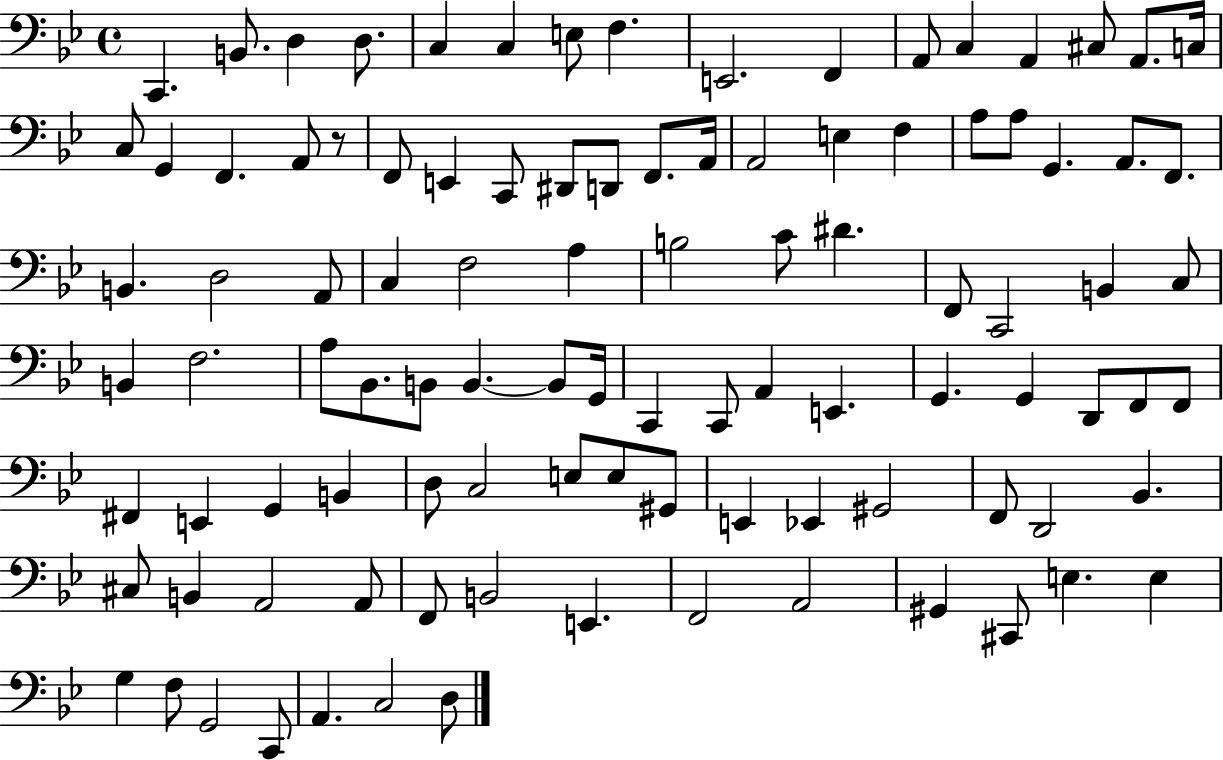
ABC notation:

X:1
T:
M:C
L:1/8
K:Bb clef=bass
C,,3 =B,,3/2 D,2 D,3/2 | C,2 C,2 =E, F,3 | =E,,6 F,,2 | A,, C,2 A,,2 ^C, A,,3/2 =C,/2 |
C, G,,2 F,,3 A,, z | F,, =E,,2 C,, ^D,, =D,, F,,3/2 A,,/2 | A,,4 =E,2 F,2 | A, A, G,,3 A,,3/2 F,,3/2 |
=B,,3 D,4 A,, | C,2 F,4 A,2 | =B,4 C ^D3 | F,, C,,4 =B,,2 C, |
=B,,2 F,6 | A, B,,3/2 =B,, =B,,3- =B,, G,,/2 | C,,2 C,, A,,2 =E,,3 | G,,3 G,,2 D,, F,, F,, |
^F,,2 =E,,2 G,,2 =B,,2 | D, C,4 =E, =E, ^G,, | =E,,2 _E,,2 ^G,,4 | F,, D,,4 B,,3 |
^C, =B,,2 A,,4 A,, | F,, =B,,4 =E,,3 | F,,4 A,,4 | ^G,,2 ^C,, =E,3 =E,2 |
G,2 F, G,,4 C,, | A,,3 C,4 D, |]